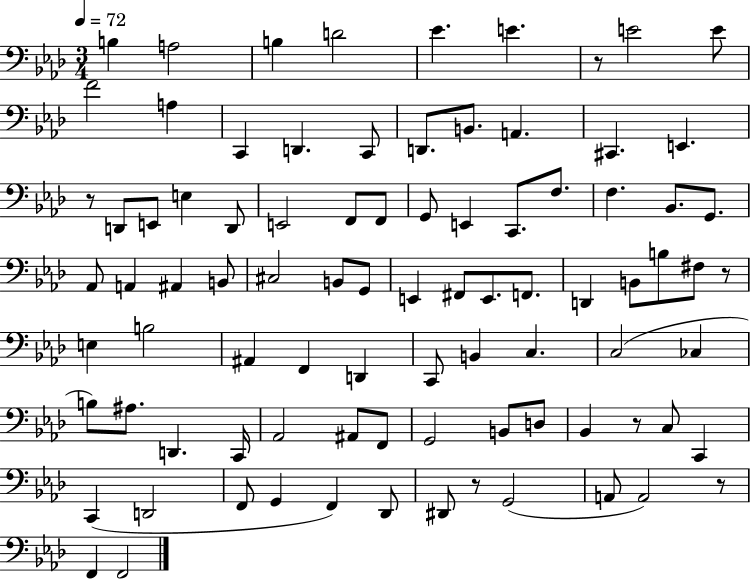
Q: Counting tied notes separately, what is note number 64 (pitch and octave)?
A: F2